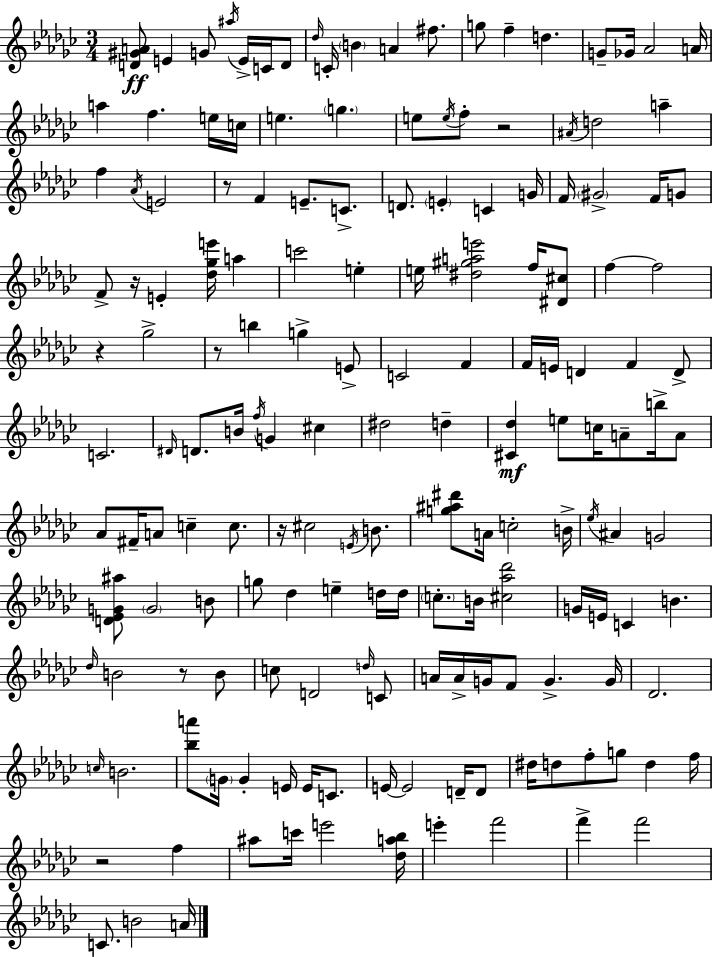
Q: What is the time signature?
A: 3/4